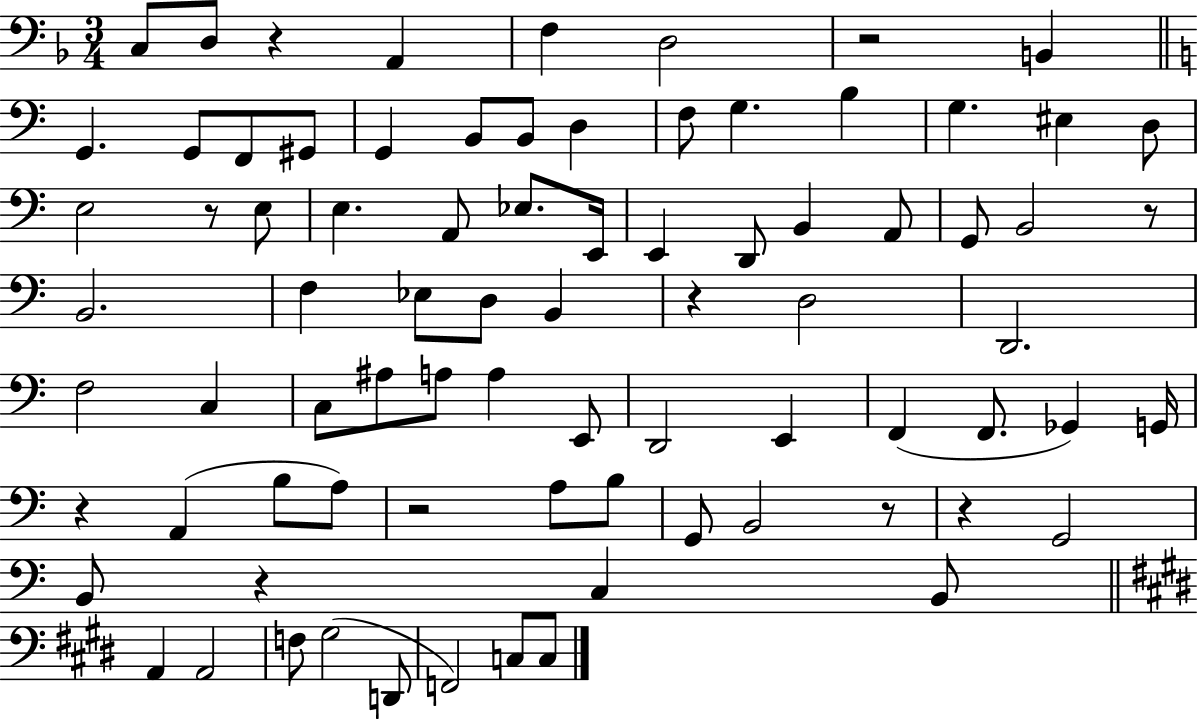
X:1
T:
M:3/4
L:1/8
K:F clef=bass
C, D, z2 A,,2 | F,2 D,4 | z4 =B,,2 ||
K:C clef=bass
G,,3 G,, F,, ^G,, | G,,2 B,, B,, D,2 | F, G,3 B,2 | G,3 ^E,2 D, |
E,4 z E, | E,3 A,, _E,3/2 =E,,/2 | E,,2 D,, B,,2 A,, | G,, B,,4 z |
B,,6 | F,2 _E, D, B,,2 | z2 D,4 | D,,6 |
F,4 C,2 | C, ^A, =A, =A,2 E,, | D,,4 E,,2 | (F,,2 F,,3/2 _G,,2) =G,,/2 |
z2 (A,,2 B, A,) | z4 A, B, | G,, B,,4 z | z2 G,,4 |
B,, z2 C,2 B,, ||
K:E clef=bass
A,,2 A,,4 | =F, (G,4 =D,, | =F,,4) =C, =C, |]